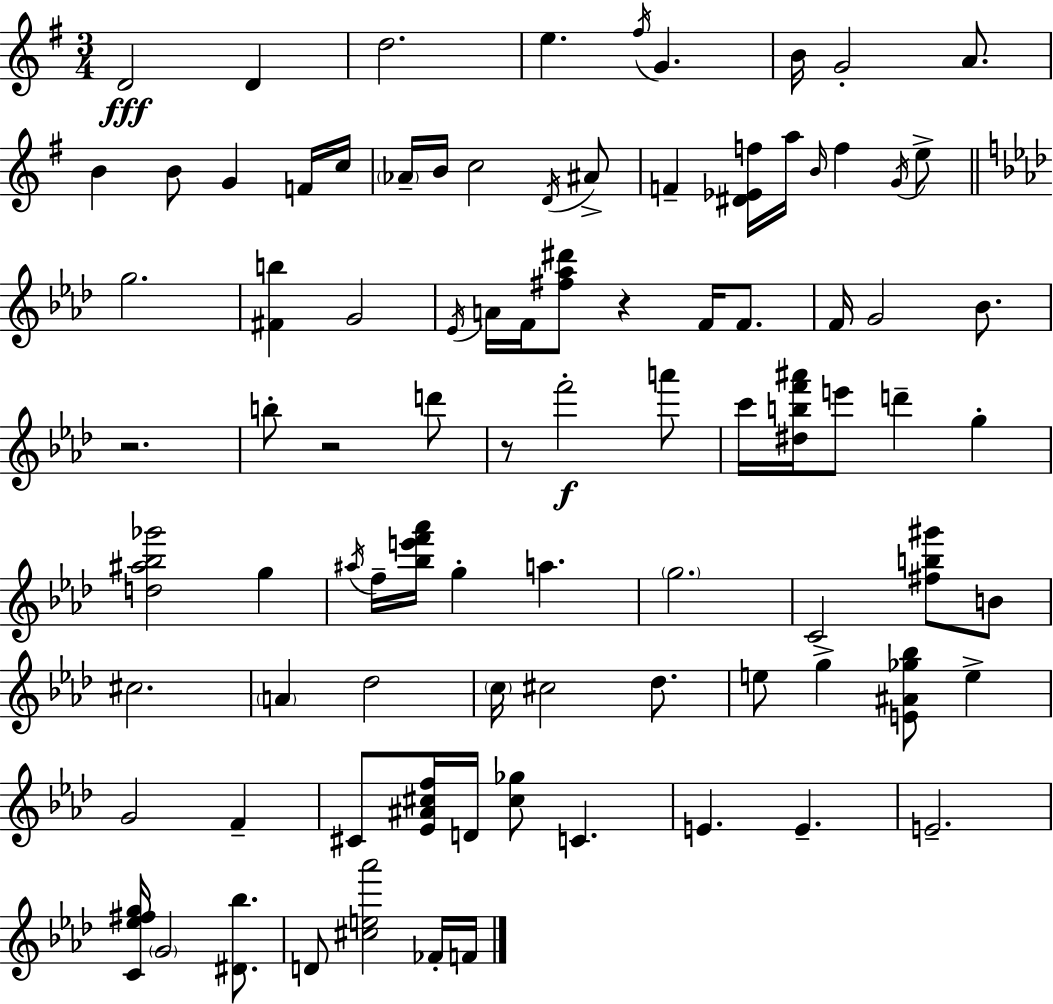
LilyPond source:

{
  \clef treble
  \numericTimeSignature
  \time 3/4
  \key g \major
  d'2\fff d'4 | d''2. | e''4. \acciaccatura { fis''16 } g'4. | b'16 g'2-. a'8. | \break b'4 b'8 g'4 f'16 c''16 | \parenthesize aes'16-- b'16 c''2 \acciaccatura { d'16 } ais'8-> | f'4-- <dis' ees' f''>16 a''16 \grace { b'16 } f''4 \acciaccatura { g'16 } e''8-> | \bar "||" \break \key f \minor g''2. | <fis' b''>4 g'2 | \acciaccatura { ees'16 } a'16 f'16 <fis'' aes'' dis'''>8 r4 f'16 f'8. | f'16 g'2 bes'8. | \break r2. | b''8-. r2 d'''8 | r8 f'''2-.\f a'''8 | c'''16 <dis'' b'' f''' ais'''>16 e'''8 d'''4-- g''4-. | \break <d'' ais'' bes'' ges'''>2 g''4 | \acciaccatura { ais''16 } f''16-- <bes'' e''' f''' aes'''>16 g''4-. a''4. | \parenthesize g''2. | c'2 <fis'' b'' gis'''>8 b'8 | \break cis''2. | \parenthesize a'4 des''2 | \parenthesize c''16 cis''2 des''8. | e''8 g''4-> <e' ais' ges'' bes''>8 e''4-> | \break g'2 f'4-- | cis'8 <ees' ais' cis'' f''>16 d'16 <cis'' ges''>8 c'4. | e'4. e'4.-- | e'2.-- | \break <c' ees'' fis'' g''>16 \parenthesize g'2 <dis' bes''>8. | d'8 <cis'' e'' aes'''>2 fes'16-. f'16 | \bar "|."
}